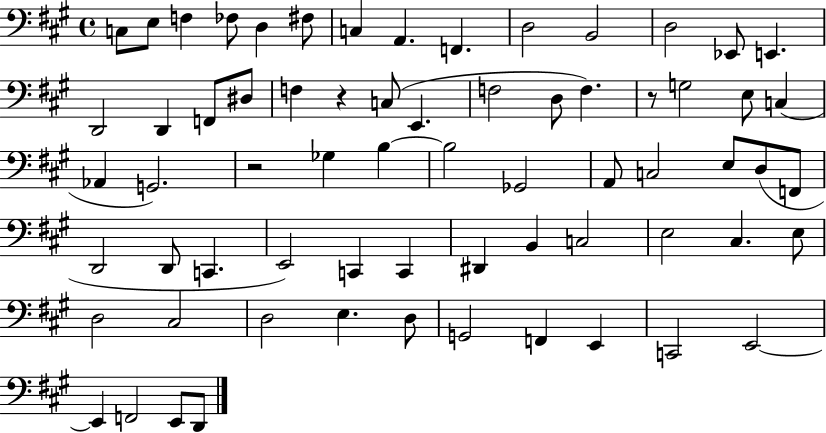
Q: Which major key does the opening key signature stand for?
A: A major